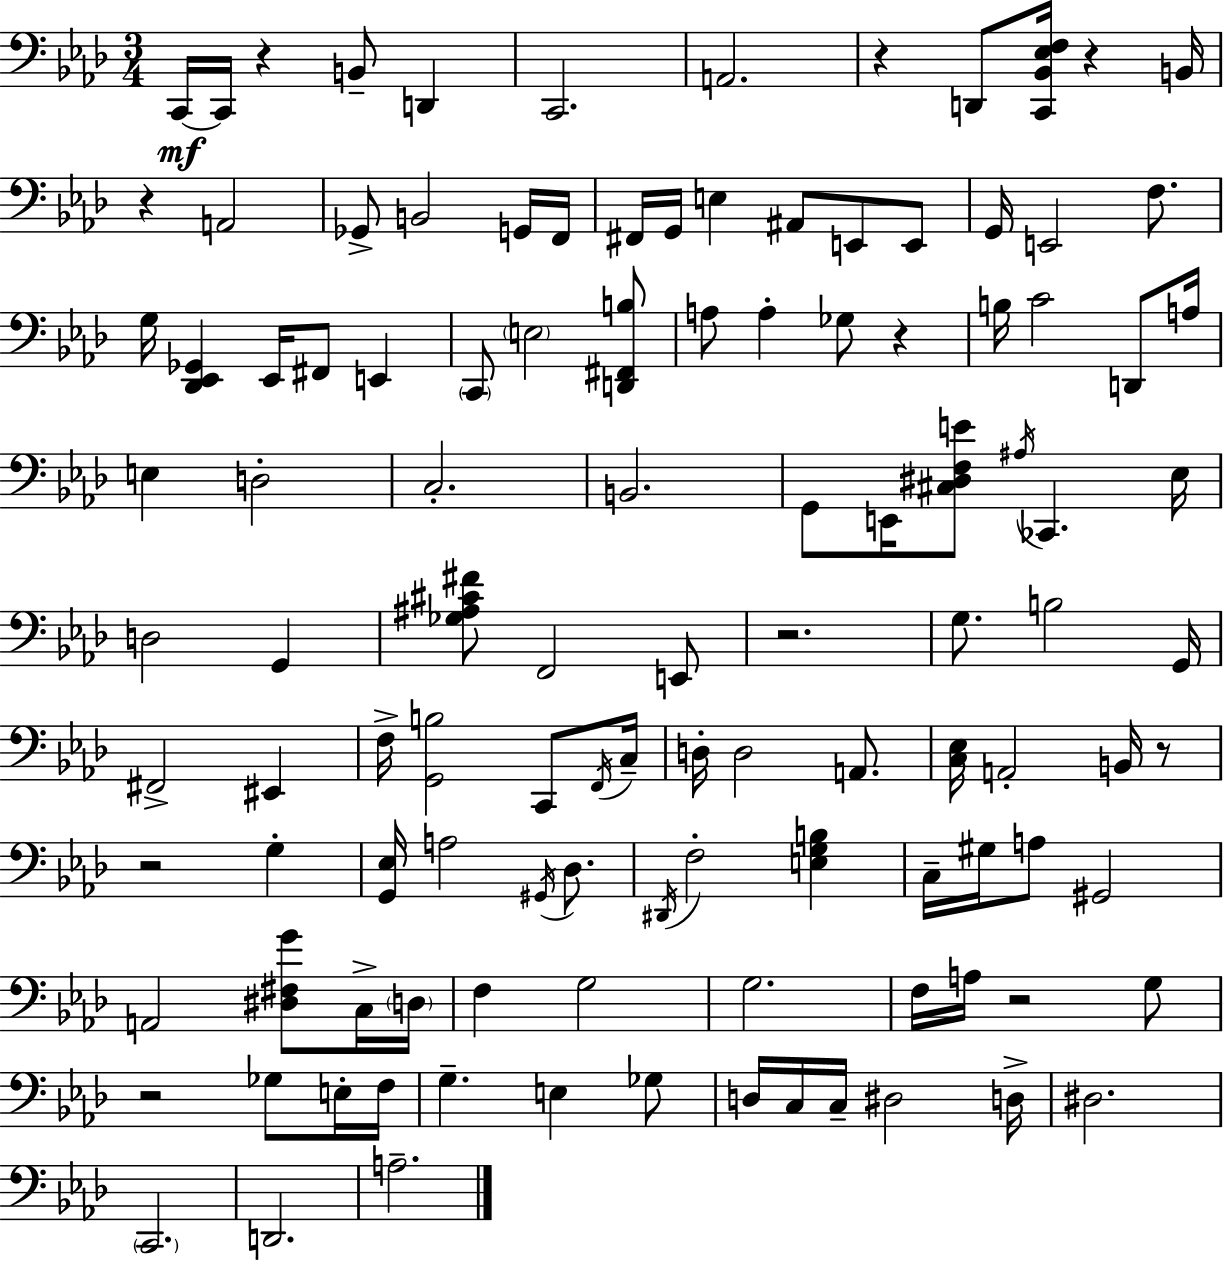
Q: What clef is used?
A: bass